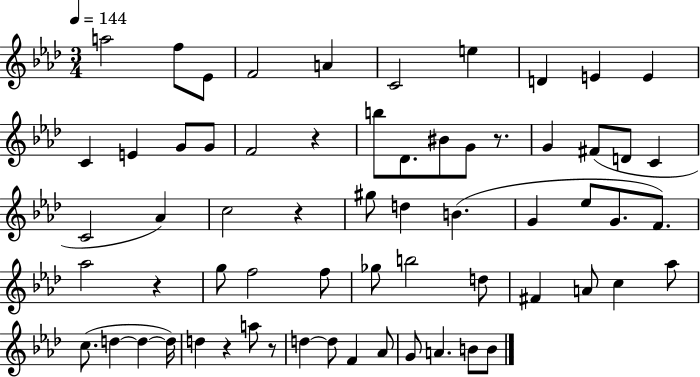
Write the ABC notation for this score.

X:1
T:
M:3/4
L:1/8
Q:1/4=144
K:Ab
=a4 f E | F4 =A2 | C4 =e2 | =D2 =E2 =E2 |
C2 =E2 G G | F4 z2 | =b D3/2 ^B G z3/2 | G2 (^F =D C2 |
C4 A2) | c4 z2 | ^g =d2 (=B3 | G2 e G3/2 F3/2) |
a4 z2 | g f4 f | _g =b4 =d | ^F2 =A c2 _a |
(c3/2 =d2- =d2- =d/2) | =d2 z2 =a z | =d2- =d F2 A | G =A3 =B =B |]